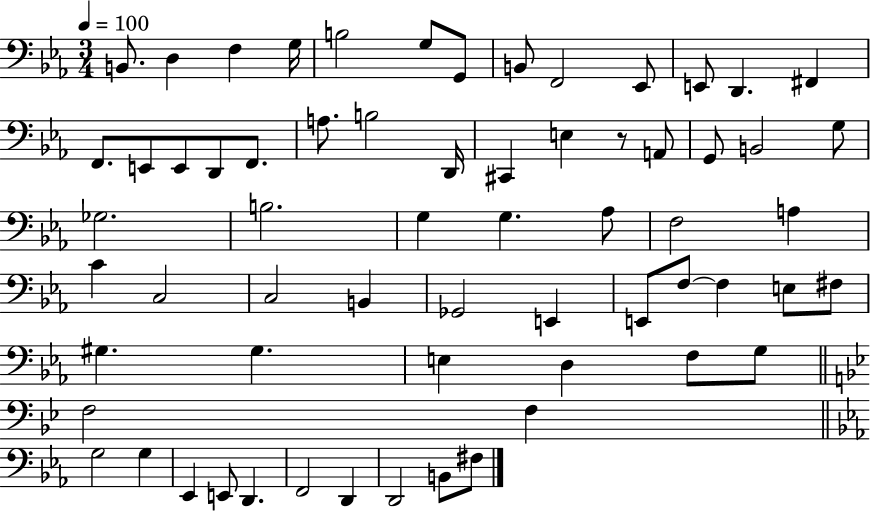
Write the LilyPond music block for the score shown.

{
  \clef bass
  \numericTimeSignature
  \time 3/4
  \key ees \major
  \tempo 4 = 100
  b,8. d4 f4 g16 | b2 g8 g,8 | b,8 f,2 ees,8 | e,8 d,4. fis,4 | \break f,8. e,8 e,8 d,8 f,8. | a8. b2 d,16 | cis,4 e4 r8 a,8 | g,8 b,2 g8 | \break ges2. | b2. | g4 g4. aes8 | f2 a4 | \break c'4 c2 | c2 b,4 | ges,2 e,4 | e,8 f8~ f4 e8 fis8 | \break gis4. gis4. | e4 d4 f8 g8 | \bar "||" \break \key g \minor f2 f4 | \bar "||" \break \key c \minor g2 g4 | ees,4 e,8 d,4. | f,2 d,4 | d,2 b,8 fis8 | \break \bar "|."
}